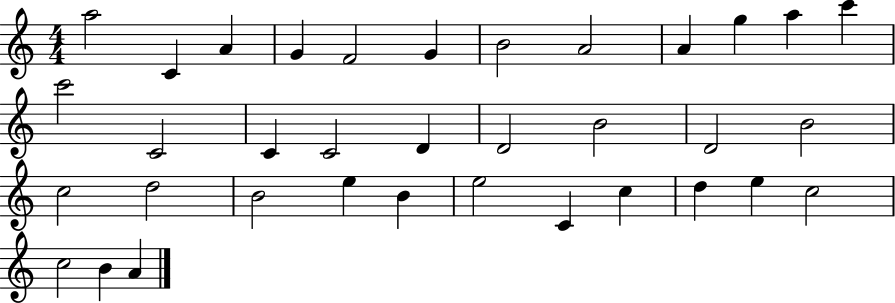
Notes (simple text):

A5/h C4/q A4/q G4/q F4/h G4/q B4/h A4/h A4/q G5/q A5/q C6/q C6/h C4/h C4/q C4/h D4/q D4/h B4/h D4/h B4/h C5/h D5/h B4/h E5/q B4/q E5/h C4/q C5/q D5/q E5/q C5/h C5/h B4/q A4/q